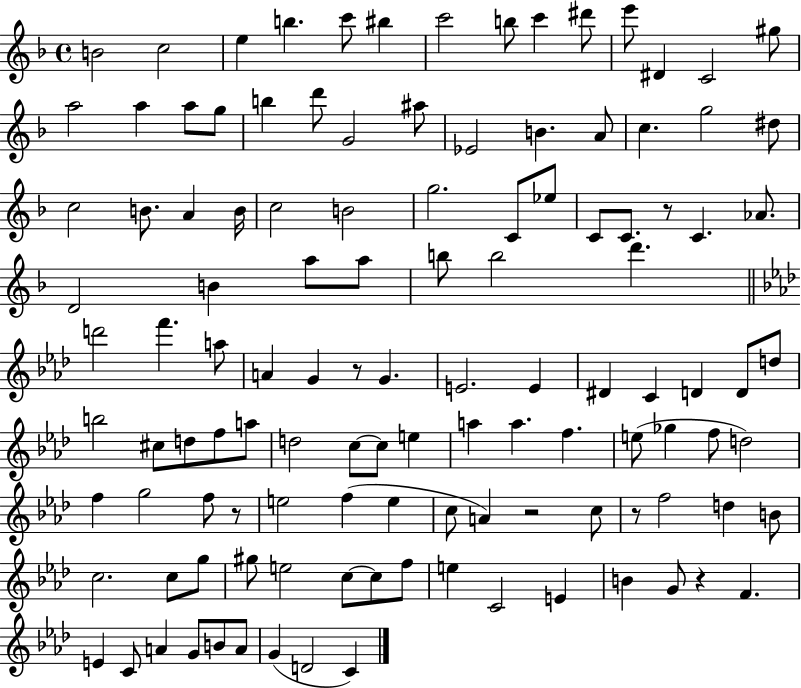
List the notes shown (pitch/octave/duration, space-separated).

B4/h C5/h E5/q B5/q. C6/e B#5/q C6/h B5/e C6/q D#6/e E6/e D#4/q C4/h G#5/e A5/h A5/q A5/e G5/e B5/q D6/e G4/h A#5/e Eb4/h B4/q. A4/e C5/q. G5/h D#5/e C5/h B4/e. A4/q B4/s C5/h B4/h G5/h. C4/e Eb5/e C4/e C4/e. R/e C4/q. Ab4/e. D4/h B4/q A5/e A5/e B5/e B5/h D6/q. D6/h F6/q. A5/e A4/q G4/q R/e G4/q. E4/h. E4/q D#4/q C4/q D4/q D4/e D5/e B5/h C#5/e D5/e F5/e A5/e D5/h C5/e C5/e E5/q A5/q A5/q. F5/q. E5/e Gb5/q F5/e D5/h F5/q G5/h F5/e R/e E5/h F5/q E5/q C5/e A4/q R/h C5/e R/e F5/h D5/q B4/e C5/h. C5/e G5/e G#5/e E5/h C5/e C5/e F5/e E5/q C4/h E4/q B4/q G4/e R/q F4/q. E4/q C4/e A4/q G4/e B4/e A4/e G4/q D4/h C4/q